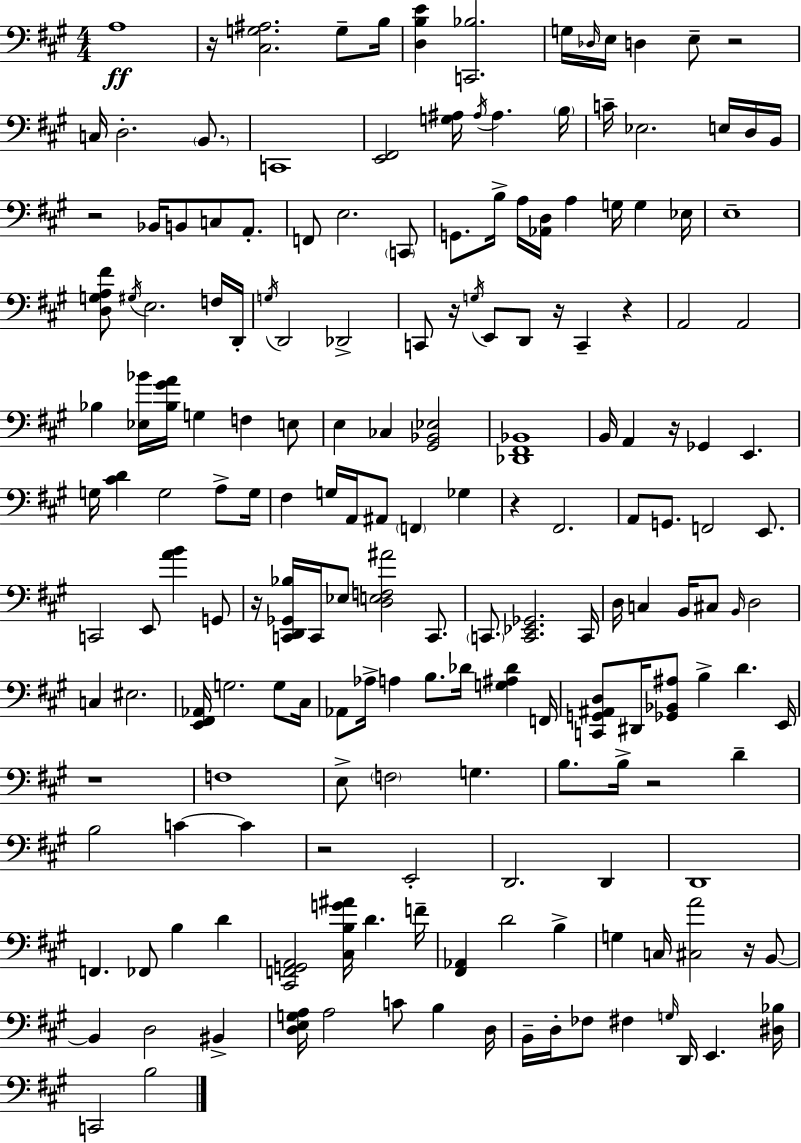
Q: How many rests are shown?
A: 13